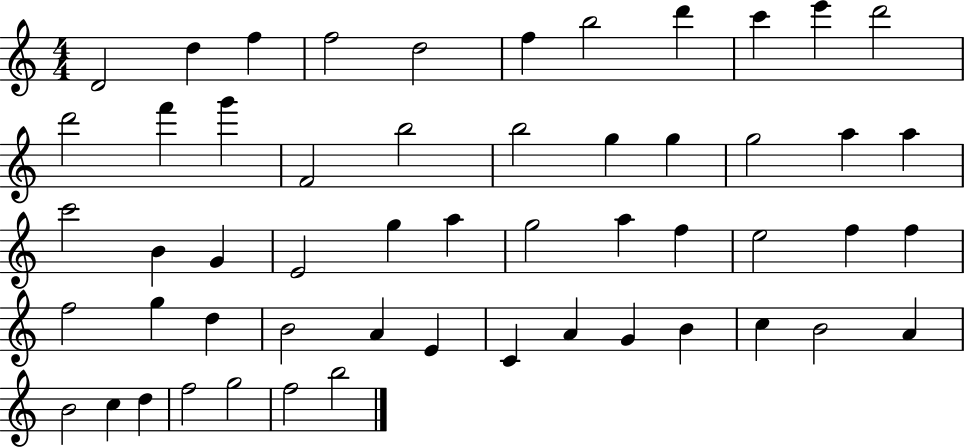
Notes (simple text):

D4/h D5/q F5/q F5/h D5/h F5/q B5/h D6/q C6/q E6/q D6/h D6/h F6/q G6/q F4/h B5/h B5/h G5/q G5/q G5/h A5/q A5/q C6/h B4/q G4/q E4/h G5/q A5/q G5/h A5/q F5/q E5/h F5/q F5/q F5/h G5/q D5/q B4/h A4/q E4/q C4/q A4/q G4/q B4/q C5/q B4/h A4/q B4/h C5/q D5/q F5/h G5/h F5/h B5/h